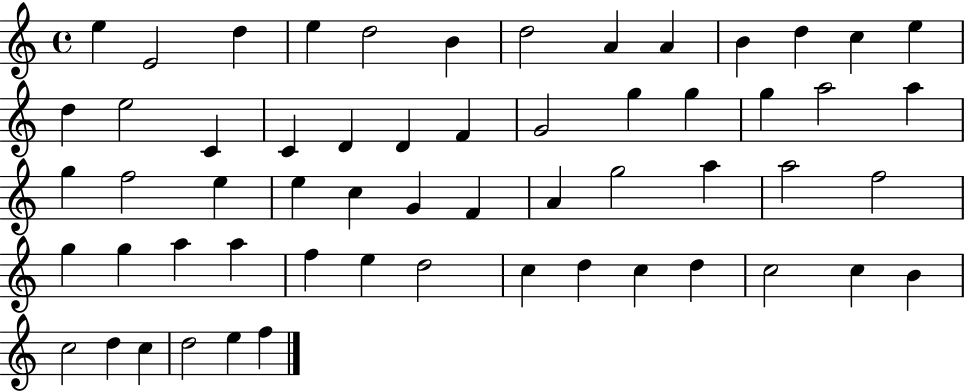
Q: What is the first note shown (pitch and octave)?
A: E5